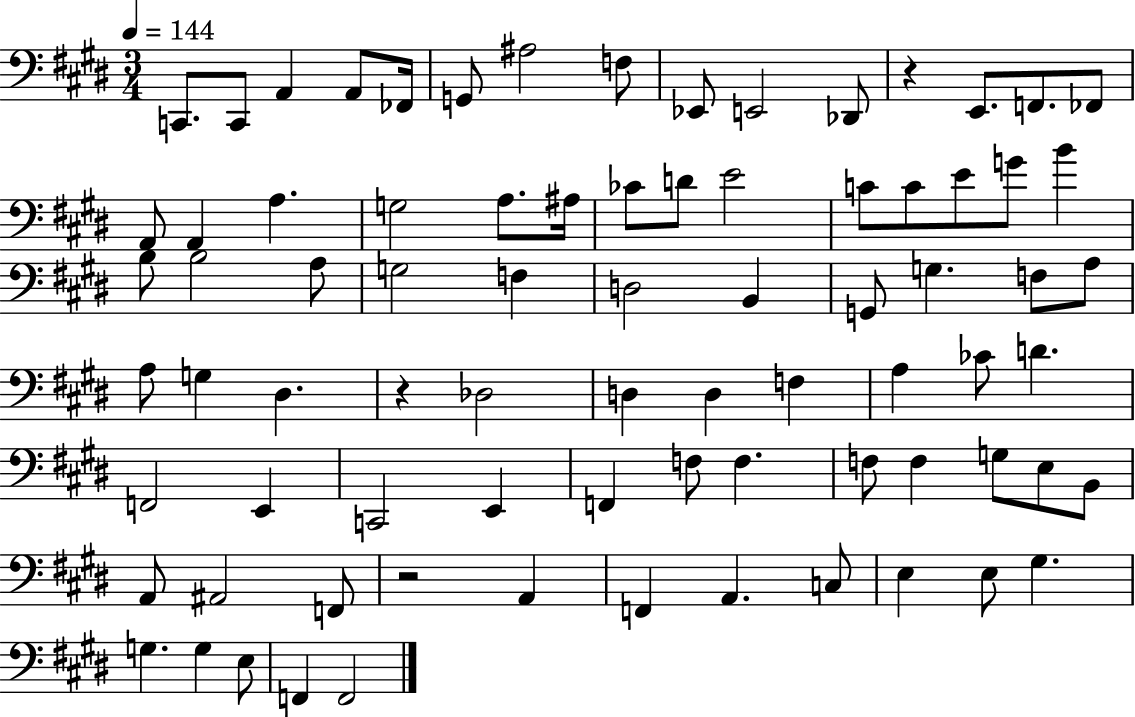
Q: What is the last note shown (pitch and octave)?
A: F2